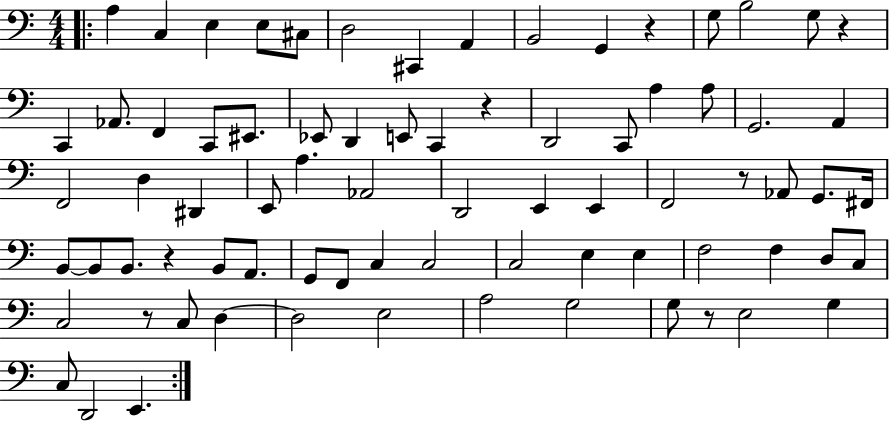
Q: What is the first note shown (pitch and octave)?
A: A3